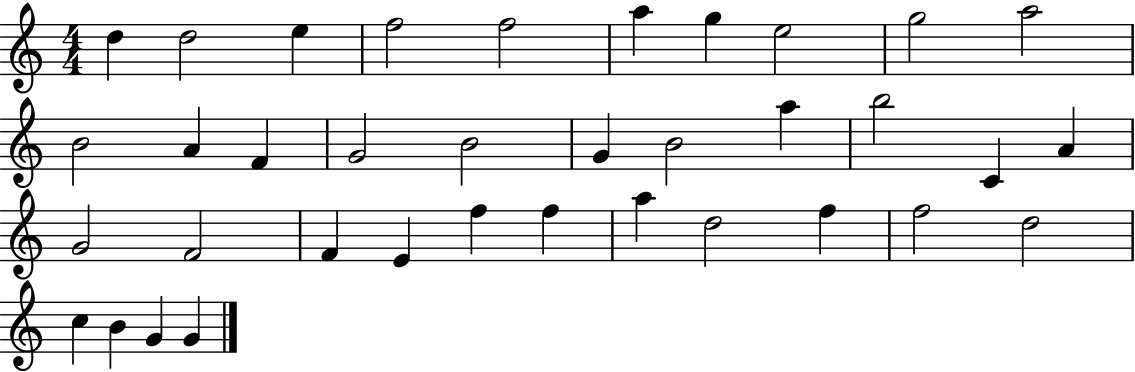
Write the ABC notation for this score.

X:1
T:
M:4/4
L:1/8
K:C
d2 d4 e2 | f4 f4 | a2 g2 e4 | g4 a4 |
B4 A2 F2 | G4 B4 | G2 B4 a2 | b4 C2 A2 |
G4 F4 | F2 E2 f2 f2 | a2 d4 f2 | f4 d4 |
c2 B2 G2 G2 |]